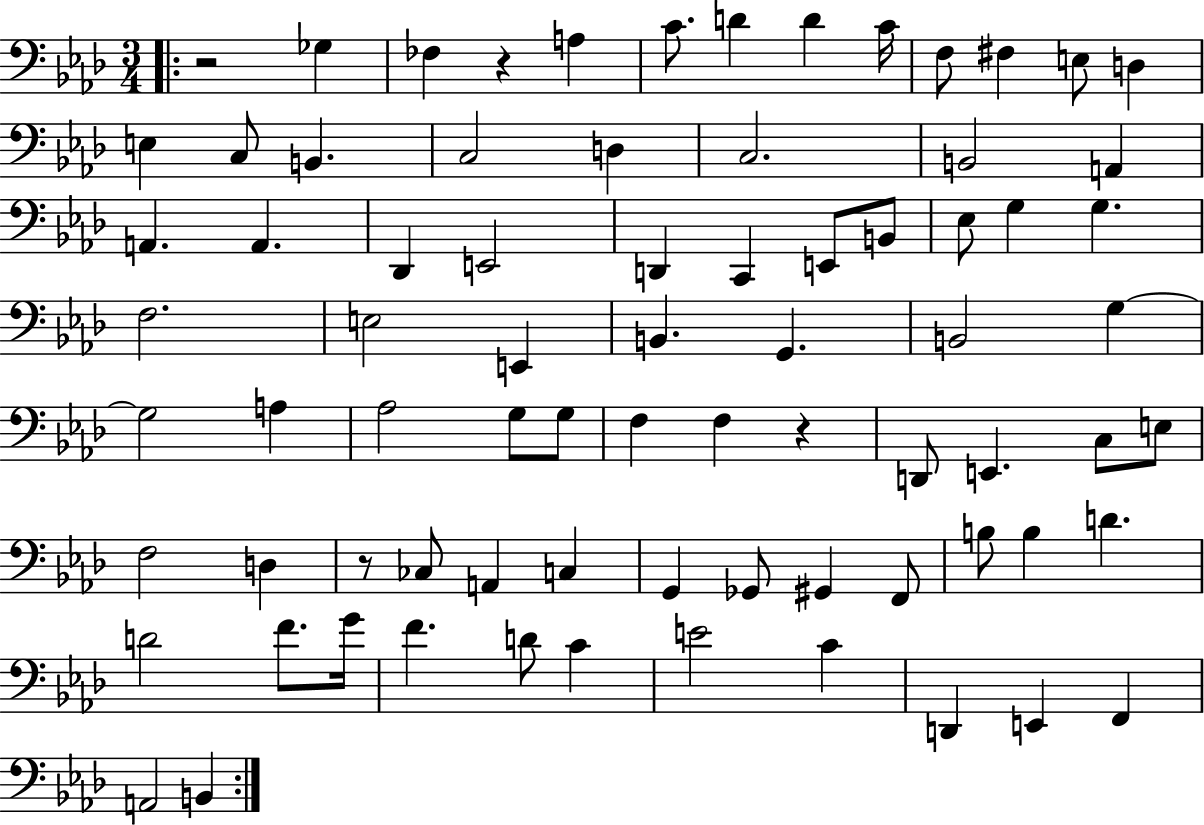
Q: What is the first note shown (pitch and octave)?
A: Gb3